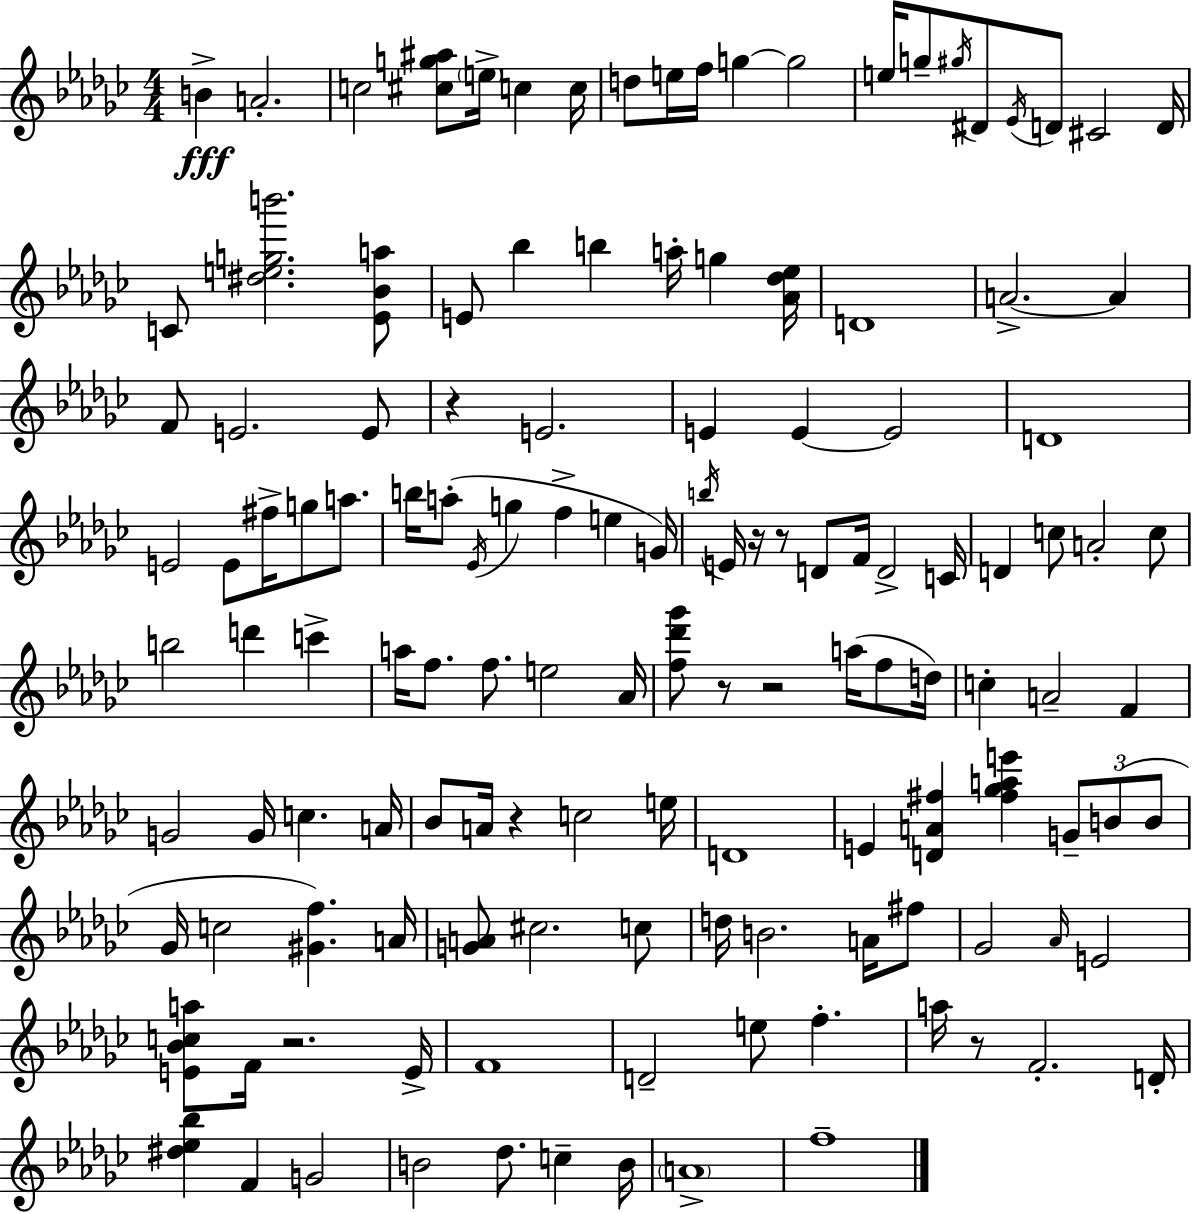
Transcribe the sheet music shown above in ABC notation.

X:1
T:
M:4/4
L:1/8
K:Ebm
!fff!!accent!=B2 .=A6 | =c4 [^c=g^a] !accent!=e/2 =c2 =c/2 | =d =e/2 f/2 =g2- =g4 | =e/2 !tenuto!=g {/^g/2} ^D {/_E/2} =D ^C4 =D/2 |
=C [^d=e=g=b']6 [_E_B=a] | =E b2 =b2 .=a/2 =g2 [_Ad_e]/2 | =D8 | !accent!=A6- =A2 |
F =E6 =E | z2 =E6 | =E2 =E2- =E4 | =D8 |
=E4 =E !accent!^f/2 =g =a3/2 | =b/2 (.=a {/E/2} =g2 !accent!f2 =e2 =G/2) | {/=b/2} =E/2 z/2 z =D F/2 !accent!=D4 =C/2 | =D2 =c .=A4 =c |
=b4 =d'2 !accent!=c'2 | =a/2 f3/2 f3/2 =e4 _A/2 | [fd'g'] z z4 (=a/2 f =d/2) | .=c2 !tenuto!=A4 F2 |
=G4 =G/2 =c3 =A/2 | B =A/2 z2 =c4 =e/2 | =D8 | =E2 [=D=A^f]2 [^fg=a=e']2 (3!tenuto!=G (=B =B |
G/2 =c4 [^Gf]3) =A/2 | [=G=A] ^c6 =c | =d/2 =B6 =A/2 ^f | G4 {A/2} =E4 |
[=EB=c=a] F/2 z6 !accent!=E/2 | F8 | !tenuto!=D4 =e .f3 | =a/2 z .F6 .=D/2 |
[^deb]2 F2 =G4 | =B4 d3/2 !tenuto!=c2 =B/2 | !accent!=A8 | !tenuto!f8 |]